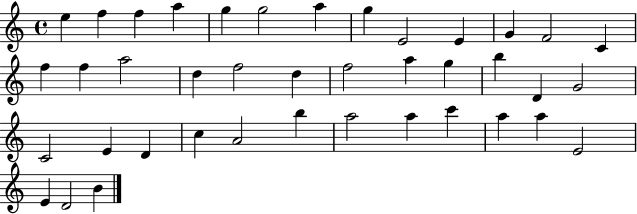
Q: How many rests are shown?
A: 0